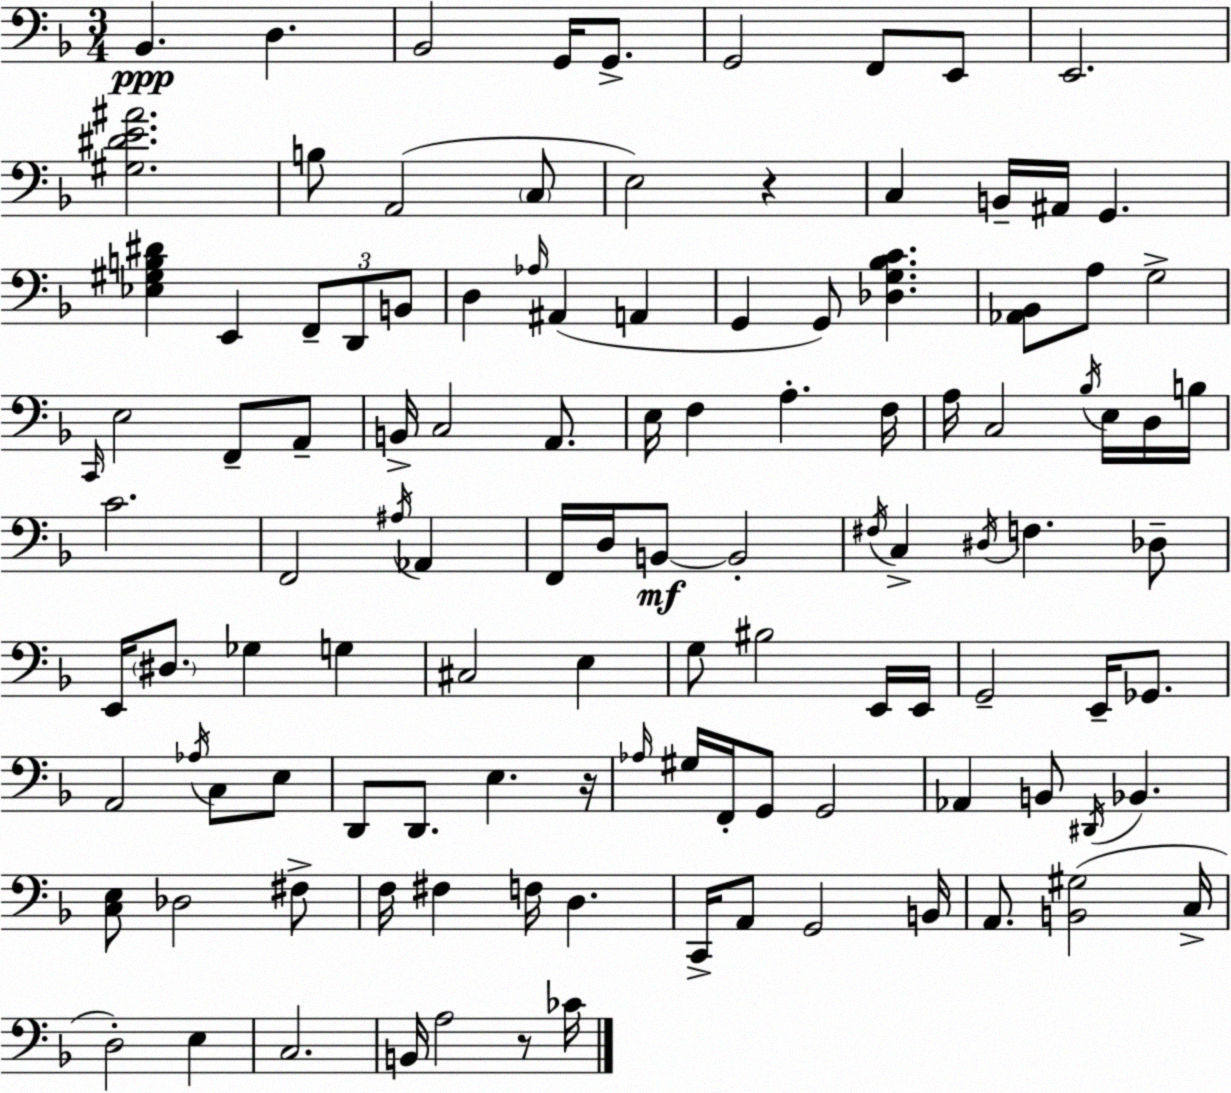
X:1
T:
M:3/4
L:1/8
K:Dm clef=bass
!ppp!B,,3 D,3 | B,,4 G,,/2 !accent!G,,3/2 | G,,4 F,, E,, | E,,6 |
[^G,^DE^A]6 | =B, (A,,4 C, | E,4) z2 | C,2 !tenuto!=B,,/2 ^A,,/2 G,,3 |
[_E,^G,=B,^D]2 =E,,2 (3!tenuto!F,, =D,, =B,, | D,2 {_A,/2} (^A,,2 =A,,2 | G,,2 G,,) [_D,G,B,C]3 | [_A,,B,,] =A, !accent!G,4 |
{C,,/2} E,4 !tenuto!F,, !tenuto!A,, | !accent!=B,,/2 C,4 A,,3/2 | E,/2 F,2 .A,3 F,/2 | A,/2 C,4 {/B,/2} E,/2 D,/2 =B,/2 |
C6 | F,,4 {/^A,/2} _A,,2 | F,,/2 D,/2 !mf!=B,,- .=B,,4 | {/^F,/2} !accent!C,2 {/^D,/2} =F,3 !tenuto!_D, |
E,,/2 ^D,3/2 _G,2 =G,2 | ^C,4 E,2 | G, ^B,4 E,,/2 E,,/2 | !tenuto!G,,4 !tenuto!E,,/2 _G,,3/2 |
A,,4 {/_A,/2} C, E, | D,, D,,3/2 E,3 z/2 | {_A,/2} ^G,/2 .F,,/2 =G,, =G,,4 | _A,,2 =B,, {/^D,,/2} _B,,3 |
[C,E,] _D,4 !accent!^F, | F,/2 ^F,2 =F,/2 D,3 | !accent!C,,/2 A,, G,,4 =B,,/2 | A,,3/2 ([=B,,^G,]4 !accent!C,/2 |
.D,4) E,2 | C,6 | =B,,/2 A,4 z _C/2 |]